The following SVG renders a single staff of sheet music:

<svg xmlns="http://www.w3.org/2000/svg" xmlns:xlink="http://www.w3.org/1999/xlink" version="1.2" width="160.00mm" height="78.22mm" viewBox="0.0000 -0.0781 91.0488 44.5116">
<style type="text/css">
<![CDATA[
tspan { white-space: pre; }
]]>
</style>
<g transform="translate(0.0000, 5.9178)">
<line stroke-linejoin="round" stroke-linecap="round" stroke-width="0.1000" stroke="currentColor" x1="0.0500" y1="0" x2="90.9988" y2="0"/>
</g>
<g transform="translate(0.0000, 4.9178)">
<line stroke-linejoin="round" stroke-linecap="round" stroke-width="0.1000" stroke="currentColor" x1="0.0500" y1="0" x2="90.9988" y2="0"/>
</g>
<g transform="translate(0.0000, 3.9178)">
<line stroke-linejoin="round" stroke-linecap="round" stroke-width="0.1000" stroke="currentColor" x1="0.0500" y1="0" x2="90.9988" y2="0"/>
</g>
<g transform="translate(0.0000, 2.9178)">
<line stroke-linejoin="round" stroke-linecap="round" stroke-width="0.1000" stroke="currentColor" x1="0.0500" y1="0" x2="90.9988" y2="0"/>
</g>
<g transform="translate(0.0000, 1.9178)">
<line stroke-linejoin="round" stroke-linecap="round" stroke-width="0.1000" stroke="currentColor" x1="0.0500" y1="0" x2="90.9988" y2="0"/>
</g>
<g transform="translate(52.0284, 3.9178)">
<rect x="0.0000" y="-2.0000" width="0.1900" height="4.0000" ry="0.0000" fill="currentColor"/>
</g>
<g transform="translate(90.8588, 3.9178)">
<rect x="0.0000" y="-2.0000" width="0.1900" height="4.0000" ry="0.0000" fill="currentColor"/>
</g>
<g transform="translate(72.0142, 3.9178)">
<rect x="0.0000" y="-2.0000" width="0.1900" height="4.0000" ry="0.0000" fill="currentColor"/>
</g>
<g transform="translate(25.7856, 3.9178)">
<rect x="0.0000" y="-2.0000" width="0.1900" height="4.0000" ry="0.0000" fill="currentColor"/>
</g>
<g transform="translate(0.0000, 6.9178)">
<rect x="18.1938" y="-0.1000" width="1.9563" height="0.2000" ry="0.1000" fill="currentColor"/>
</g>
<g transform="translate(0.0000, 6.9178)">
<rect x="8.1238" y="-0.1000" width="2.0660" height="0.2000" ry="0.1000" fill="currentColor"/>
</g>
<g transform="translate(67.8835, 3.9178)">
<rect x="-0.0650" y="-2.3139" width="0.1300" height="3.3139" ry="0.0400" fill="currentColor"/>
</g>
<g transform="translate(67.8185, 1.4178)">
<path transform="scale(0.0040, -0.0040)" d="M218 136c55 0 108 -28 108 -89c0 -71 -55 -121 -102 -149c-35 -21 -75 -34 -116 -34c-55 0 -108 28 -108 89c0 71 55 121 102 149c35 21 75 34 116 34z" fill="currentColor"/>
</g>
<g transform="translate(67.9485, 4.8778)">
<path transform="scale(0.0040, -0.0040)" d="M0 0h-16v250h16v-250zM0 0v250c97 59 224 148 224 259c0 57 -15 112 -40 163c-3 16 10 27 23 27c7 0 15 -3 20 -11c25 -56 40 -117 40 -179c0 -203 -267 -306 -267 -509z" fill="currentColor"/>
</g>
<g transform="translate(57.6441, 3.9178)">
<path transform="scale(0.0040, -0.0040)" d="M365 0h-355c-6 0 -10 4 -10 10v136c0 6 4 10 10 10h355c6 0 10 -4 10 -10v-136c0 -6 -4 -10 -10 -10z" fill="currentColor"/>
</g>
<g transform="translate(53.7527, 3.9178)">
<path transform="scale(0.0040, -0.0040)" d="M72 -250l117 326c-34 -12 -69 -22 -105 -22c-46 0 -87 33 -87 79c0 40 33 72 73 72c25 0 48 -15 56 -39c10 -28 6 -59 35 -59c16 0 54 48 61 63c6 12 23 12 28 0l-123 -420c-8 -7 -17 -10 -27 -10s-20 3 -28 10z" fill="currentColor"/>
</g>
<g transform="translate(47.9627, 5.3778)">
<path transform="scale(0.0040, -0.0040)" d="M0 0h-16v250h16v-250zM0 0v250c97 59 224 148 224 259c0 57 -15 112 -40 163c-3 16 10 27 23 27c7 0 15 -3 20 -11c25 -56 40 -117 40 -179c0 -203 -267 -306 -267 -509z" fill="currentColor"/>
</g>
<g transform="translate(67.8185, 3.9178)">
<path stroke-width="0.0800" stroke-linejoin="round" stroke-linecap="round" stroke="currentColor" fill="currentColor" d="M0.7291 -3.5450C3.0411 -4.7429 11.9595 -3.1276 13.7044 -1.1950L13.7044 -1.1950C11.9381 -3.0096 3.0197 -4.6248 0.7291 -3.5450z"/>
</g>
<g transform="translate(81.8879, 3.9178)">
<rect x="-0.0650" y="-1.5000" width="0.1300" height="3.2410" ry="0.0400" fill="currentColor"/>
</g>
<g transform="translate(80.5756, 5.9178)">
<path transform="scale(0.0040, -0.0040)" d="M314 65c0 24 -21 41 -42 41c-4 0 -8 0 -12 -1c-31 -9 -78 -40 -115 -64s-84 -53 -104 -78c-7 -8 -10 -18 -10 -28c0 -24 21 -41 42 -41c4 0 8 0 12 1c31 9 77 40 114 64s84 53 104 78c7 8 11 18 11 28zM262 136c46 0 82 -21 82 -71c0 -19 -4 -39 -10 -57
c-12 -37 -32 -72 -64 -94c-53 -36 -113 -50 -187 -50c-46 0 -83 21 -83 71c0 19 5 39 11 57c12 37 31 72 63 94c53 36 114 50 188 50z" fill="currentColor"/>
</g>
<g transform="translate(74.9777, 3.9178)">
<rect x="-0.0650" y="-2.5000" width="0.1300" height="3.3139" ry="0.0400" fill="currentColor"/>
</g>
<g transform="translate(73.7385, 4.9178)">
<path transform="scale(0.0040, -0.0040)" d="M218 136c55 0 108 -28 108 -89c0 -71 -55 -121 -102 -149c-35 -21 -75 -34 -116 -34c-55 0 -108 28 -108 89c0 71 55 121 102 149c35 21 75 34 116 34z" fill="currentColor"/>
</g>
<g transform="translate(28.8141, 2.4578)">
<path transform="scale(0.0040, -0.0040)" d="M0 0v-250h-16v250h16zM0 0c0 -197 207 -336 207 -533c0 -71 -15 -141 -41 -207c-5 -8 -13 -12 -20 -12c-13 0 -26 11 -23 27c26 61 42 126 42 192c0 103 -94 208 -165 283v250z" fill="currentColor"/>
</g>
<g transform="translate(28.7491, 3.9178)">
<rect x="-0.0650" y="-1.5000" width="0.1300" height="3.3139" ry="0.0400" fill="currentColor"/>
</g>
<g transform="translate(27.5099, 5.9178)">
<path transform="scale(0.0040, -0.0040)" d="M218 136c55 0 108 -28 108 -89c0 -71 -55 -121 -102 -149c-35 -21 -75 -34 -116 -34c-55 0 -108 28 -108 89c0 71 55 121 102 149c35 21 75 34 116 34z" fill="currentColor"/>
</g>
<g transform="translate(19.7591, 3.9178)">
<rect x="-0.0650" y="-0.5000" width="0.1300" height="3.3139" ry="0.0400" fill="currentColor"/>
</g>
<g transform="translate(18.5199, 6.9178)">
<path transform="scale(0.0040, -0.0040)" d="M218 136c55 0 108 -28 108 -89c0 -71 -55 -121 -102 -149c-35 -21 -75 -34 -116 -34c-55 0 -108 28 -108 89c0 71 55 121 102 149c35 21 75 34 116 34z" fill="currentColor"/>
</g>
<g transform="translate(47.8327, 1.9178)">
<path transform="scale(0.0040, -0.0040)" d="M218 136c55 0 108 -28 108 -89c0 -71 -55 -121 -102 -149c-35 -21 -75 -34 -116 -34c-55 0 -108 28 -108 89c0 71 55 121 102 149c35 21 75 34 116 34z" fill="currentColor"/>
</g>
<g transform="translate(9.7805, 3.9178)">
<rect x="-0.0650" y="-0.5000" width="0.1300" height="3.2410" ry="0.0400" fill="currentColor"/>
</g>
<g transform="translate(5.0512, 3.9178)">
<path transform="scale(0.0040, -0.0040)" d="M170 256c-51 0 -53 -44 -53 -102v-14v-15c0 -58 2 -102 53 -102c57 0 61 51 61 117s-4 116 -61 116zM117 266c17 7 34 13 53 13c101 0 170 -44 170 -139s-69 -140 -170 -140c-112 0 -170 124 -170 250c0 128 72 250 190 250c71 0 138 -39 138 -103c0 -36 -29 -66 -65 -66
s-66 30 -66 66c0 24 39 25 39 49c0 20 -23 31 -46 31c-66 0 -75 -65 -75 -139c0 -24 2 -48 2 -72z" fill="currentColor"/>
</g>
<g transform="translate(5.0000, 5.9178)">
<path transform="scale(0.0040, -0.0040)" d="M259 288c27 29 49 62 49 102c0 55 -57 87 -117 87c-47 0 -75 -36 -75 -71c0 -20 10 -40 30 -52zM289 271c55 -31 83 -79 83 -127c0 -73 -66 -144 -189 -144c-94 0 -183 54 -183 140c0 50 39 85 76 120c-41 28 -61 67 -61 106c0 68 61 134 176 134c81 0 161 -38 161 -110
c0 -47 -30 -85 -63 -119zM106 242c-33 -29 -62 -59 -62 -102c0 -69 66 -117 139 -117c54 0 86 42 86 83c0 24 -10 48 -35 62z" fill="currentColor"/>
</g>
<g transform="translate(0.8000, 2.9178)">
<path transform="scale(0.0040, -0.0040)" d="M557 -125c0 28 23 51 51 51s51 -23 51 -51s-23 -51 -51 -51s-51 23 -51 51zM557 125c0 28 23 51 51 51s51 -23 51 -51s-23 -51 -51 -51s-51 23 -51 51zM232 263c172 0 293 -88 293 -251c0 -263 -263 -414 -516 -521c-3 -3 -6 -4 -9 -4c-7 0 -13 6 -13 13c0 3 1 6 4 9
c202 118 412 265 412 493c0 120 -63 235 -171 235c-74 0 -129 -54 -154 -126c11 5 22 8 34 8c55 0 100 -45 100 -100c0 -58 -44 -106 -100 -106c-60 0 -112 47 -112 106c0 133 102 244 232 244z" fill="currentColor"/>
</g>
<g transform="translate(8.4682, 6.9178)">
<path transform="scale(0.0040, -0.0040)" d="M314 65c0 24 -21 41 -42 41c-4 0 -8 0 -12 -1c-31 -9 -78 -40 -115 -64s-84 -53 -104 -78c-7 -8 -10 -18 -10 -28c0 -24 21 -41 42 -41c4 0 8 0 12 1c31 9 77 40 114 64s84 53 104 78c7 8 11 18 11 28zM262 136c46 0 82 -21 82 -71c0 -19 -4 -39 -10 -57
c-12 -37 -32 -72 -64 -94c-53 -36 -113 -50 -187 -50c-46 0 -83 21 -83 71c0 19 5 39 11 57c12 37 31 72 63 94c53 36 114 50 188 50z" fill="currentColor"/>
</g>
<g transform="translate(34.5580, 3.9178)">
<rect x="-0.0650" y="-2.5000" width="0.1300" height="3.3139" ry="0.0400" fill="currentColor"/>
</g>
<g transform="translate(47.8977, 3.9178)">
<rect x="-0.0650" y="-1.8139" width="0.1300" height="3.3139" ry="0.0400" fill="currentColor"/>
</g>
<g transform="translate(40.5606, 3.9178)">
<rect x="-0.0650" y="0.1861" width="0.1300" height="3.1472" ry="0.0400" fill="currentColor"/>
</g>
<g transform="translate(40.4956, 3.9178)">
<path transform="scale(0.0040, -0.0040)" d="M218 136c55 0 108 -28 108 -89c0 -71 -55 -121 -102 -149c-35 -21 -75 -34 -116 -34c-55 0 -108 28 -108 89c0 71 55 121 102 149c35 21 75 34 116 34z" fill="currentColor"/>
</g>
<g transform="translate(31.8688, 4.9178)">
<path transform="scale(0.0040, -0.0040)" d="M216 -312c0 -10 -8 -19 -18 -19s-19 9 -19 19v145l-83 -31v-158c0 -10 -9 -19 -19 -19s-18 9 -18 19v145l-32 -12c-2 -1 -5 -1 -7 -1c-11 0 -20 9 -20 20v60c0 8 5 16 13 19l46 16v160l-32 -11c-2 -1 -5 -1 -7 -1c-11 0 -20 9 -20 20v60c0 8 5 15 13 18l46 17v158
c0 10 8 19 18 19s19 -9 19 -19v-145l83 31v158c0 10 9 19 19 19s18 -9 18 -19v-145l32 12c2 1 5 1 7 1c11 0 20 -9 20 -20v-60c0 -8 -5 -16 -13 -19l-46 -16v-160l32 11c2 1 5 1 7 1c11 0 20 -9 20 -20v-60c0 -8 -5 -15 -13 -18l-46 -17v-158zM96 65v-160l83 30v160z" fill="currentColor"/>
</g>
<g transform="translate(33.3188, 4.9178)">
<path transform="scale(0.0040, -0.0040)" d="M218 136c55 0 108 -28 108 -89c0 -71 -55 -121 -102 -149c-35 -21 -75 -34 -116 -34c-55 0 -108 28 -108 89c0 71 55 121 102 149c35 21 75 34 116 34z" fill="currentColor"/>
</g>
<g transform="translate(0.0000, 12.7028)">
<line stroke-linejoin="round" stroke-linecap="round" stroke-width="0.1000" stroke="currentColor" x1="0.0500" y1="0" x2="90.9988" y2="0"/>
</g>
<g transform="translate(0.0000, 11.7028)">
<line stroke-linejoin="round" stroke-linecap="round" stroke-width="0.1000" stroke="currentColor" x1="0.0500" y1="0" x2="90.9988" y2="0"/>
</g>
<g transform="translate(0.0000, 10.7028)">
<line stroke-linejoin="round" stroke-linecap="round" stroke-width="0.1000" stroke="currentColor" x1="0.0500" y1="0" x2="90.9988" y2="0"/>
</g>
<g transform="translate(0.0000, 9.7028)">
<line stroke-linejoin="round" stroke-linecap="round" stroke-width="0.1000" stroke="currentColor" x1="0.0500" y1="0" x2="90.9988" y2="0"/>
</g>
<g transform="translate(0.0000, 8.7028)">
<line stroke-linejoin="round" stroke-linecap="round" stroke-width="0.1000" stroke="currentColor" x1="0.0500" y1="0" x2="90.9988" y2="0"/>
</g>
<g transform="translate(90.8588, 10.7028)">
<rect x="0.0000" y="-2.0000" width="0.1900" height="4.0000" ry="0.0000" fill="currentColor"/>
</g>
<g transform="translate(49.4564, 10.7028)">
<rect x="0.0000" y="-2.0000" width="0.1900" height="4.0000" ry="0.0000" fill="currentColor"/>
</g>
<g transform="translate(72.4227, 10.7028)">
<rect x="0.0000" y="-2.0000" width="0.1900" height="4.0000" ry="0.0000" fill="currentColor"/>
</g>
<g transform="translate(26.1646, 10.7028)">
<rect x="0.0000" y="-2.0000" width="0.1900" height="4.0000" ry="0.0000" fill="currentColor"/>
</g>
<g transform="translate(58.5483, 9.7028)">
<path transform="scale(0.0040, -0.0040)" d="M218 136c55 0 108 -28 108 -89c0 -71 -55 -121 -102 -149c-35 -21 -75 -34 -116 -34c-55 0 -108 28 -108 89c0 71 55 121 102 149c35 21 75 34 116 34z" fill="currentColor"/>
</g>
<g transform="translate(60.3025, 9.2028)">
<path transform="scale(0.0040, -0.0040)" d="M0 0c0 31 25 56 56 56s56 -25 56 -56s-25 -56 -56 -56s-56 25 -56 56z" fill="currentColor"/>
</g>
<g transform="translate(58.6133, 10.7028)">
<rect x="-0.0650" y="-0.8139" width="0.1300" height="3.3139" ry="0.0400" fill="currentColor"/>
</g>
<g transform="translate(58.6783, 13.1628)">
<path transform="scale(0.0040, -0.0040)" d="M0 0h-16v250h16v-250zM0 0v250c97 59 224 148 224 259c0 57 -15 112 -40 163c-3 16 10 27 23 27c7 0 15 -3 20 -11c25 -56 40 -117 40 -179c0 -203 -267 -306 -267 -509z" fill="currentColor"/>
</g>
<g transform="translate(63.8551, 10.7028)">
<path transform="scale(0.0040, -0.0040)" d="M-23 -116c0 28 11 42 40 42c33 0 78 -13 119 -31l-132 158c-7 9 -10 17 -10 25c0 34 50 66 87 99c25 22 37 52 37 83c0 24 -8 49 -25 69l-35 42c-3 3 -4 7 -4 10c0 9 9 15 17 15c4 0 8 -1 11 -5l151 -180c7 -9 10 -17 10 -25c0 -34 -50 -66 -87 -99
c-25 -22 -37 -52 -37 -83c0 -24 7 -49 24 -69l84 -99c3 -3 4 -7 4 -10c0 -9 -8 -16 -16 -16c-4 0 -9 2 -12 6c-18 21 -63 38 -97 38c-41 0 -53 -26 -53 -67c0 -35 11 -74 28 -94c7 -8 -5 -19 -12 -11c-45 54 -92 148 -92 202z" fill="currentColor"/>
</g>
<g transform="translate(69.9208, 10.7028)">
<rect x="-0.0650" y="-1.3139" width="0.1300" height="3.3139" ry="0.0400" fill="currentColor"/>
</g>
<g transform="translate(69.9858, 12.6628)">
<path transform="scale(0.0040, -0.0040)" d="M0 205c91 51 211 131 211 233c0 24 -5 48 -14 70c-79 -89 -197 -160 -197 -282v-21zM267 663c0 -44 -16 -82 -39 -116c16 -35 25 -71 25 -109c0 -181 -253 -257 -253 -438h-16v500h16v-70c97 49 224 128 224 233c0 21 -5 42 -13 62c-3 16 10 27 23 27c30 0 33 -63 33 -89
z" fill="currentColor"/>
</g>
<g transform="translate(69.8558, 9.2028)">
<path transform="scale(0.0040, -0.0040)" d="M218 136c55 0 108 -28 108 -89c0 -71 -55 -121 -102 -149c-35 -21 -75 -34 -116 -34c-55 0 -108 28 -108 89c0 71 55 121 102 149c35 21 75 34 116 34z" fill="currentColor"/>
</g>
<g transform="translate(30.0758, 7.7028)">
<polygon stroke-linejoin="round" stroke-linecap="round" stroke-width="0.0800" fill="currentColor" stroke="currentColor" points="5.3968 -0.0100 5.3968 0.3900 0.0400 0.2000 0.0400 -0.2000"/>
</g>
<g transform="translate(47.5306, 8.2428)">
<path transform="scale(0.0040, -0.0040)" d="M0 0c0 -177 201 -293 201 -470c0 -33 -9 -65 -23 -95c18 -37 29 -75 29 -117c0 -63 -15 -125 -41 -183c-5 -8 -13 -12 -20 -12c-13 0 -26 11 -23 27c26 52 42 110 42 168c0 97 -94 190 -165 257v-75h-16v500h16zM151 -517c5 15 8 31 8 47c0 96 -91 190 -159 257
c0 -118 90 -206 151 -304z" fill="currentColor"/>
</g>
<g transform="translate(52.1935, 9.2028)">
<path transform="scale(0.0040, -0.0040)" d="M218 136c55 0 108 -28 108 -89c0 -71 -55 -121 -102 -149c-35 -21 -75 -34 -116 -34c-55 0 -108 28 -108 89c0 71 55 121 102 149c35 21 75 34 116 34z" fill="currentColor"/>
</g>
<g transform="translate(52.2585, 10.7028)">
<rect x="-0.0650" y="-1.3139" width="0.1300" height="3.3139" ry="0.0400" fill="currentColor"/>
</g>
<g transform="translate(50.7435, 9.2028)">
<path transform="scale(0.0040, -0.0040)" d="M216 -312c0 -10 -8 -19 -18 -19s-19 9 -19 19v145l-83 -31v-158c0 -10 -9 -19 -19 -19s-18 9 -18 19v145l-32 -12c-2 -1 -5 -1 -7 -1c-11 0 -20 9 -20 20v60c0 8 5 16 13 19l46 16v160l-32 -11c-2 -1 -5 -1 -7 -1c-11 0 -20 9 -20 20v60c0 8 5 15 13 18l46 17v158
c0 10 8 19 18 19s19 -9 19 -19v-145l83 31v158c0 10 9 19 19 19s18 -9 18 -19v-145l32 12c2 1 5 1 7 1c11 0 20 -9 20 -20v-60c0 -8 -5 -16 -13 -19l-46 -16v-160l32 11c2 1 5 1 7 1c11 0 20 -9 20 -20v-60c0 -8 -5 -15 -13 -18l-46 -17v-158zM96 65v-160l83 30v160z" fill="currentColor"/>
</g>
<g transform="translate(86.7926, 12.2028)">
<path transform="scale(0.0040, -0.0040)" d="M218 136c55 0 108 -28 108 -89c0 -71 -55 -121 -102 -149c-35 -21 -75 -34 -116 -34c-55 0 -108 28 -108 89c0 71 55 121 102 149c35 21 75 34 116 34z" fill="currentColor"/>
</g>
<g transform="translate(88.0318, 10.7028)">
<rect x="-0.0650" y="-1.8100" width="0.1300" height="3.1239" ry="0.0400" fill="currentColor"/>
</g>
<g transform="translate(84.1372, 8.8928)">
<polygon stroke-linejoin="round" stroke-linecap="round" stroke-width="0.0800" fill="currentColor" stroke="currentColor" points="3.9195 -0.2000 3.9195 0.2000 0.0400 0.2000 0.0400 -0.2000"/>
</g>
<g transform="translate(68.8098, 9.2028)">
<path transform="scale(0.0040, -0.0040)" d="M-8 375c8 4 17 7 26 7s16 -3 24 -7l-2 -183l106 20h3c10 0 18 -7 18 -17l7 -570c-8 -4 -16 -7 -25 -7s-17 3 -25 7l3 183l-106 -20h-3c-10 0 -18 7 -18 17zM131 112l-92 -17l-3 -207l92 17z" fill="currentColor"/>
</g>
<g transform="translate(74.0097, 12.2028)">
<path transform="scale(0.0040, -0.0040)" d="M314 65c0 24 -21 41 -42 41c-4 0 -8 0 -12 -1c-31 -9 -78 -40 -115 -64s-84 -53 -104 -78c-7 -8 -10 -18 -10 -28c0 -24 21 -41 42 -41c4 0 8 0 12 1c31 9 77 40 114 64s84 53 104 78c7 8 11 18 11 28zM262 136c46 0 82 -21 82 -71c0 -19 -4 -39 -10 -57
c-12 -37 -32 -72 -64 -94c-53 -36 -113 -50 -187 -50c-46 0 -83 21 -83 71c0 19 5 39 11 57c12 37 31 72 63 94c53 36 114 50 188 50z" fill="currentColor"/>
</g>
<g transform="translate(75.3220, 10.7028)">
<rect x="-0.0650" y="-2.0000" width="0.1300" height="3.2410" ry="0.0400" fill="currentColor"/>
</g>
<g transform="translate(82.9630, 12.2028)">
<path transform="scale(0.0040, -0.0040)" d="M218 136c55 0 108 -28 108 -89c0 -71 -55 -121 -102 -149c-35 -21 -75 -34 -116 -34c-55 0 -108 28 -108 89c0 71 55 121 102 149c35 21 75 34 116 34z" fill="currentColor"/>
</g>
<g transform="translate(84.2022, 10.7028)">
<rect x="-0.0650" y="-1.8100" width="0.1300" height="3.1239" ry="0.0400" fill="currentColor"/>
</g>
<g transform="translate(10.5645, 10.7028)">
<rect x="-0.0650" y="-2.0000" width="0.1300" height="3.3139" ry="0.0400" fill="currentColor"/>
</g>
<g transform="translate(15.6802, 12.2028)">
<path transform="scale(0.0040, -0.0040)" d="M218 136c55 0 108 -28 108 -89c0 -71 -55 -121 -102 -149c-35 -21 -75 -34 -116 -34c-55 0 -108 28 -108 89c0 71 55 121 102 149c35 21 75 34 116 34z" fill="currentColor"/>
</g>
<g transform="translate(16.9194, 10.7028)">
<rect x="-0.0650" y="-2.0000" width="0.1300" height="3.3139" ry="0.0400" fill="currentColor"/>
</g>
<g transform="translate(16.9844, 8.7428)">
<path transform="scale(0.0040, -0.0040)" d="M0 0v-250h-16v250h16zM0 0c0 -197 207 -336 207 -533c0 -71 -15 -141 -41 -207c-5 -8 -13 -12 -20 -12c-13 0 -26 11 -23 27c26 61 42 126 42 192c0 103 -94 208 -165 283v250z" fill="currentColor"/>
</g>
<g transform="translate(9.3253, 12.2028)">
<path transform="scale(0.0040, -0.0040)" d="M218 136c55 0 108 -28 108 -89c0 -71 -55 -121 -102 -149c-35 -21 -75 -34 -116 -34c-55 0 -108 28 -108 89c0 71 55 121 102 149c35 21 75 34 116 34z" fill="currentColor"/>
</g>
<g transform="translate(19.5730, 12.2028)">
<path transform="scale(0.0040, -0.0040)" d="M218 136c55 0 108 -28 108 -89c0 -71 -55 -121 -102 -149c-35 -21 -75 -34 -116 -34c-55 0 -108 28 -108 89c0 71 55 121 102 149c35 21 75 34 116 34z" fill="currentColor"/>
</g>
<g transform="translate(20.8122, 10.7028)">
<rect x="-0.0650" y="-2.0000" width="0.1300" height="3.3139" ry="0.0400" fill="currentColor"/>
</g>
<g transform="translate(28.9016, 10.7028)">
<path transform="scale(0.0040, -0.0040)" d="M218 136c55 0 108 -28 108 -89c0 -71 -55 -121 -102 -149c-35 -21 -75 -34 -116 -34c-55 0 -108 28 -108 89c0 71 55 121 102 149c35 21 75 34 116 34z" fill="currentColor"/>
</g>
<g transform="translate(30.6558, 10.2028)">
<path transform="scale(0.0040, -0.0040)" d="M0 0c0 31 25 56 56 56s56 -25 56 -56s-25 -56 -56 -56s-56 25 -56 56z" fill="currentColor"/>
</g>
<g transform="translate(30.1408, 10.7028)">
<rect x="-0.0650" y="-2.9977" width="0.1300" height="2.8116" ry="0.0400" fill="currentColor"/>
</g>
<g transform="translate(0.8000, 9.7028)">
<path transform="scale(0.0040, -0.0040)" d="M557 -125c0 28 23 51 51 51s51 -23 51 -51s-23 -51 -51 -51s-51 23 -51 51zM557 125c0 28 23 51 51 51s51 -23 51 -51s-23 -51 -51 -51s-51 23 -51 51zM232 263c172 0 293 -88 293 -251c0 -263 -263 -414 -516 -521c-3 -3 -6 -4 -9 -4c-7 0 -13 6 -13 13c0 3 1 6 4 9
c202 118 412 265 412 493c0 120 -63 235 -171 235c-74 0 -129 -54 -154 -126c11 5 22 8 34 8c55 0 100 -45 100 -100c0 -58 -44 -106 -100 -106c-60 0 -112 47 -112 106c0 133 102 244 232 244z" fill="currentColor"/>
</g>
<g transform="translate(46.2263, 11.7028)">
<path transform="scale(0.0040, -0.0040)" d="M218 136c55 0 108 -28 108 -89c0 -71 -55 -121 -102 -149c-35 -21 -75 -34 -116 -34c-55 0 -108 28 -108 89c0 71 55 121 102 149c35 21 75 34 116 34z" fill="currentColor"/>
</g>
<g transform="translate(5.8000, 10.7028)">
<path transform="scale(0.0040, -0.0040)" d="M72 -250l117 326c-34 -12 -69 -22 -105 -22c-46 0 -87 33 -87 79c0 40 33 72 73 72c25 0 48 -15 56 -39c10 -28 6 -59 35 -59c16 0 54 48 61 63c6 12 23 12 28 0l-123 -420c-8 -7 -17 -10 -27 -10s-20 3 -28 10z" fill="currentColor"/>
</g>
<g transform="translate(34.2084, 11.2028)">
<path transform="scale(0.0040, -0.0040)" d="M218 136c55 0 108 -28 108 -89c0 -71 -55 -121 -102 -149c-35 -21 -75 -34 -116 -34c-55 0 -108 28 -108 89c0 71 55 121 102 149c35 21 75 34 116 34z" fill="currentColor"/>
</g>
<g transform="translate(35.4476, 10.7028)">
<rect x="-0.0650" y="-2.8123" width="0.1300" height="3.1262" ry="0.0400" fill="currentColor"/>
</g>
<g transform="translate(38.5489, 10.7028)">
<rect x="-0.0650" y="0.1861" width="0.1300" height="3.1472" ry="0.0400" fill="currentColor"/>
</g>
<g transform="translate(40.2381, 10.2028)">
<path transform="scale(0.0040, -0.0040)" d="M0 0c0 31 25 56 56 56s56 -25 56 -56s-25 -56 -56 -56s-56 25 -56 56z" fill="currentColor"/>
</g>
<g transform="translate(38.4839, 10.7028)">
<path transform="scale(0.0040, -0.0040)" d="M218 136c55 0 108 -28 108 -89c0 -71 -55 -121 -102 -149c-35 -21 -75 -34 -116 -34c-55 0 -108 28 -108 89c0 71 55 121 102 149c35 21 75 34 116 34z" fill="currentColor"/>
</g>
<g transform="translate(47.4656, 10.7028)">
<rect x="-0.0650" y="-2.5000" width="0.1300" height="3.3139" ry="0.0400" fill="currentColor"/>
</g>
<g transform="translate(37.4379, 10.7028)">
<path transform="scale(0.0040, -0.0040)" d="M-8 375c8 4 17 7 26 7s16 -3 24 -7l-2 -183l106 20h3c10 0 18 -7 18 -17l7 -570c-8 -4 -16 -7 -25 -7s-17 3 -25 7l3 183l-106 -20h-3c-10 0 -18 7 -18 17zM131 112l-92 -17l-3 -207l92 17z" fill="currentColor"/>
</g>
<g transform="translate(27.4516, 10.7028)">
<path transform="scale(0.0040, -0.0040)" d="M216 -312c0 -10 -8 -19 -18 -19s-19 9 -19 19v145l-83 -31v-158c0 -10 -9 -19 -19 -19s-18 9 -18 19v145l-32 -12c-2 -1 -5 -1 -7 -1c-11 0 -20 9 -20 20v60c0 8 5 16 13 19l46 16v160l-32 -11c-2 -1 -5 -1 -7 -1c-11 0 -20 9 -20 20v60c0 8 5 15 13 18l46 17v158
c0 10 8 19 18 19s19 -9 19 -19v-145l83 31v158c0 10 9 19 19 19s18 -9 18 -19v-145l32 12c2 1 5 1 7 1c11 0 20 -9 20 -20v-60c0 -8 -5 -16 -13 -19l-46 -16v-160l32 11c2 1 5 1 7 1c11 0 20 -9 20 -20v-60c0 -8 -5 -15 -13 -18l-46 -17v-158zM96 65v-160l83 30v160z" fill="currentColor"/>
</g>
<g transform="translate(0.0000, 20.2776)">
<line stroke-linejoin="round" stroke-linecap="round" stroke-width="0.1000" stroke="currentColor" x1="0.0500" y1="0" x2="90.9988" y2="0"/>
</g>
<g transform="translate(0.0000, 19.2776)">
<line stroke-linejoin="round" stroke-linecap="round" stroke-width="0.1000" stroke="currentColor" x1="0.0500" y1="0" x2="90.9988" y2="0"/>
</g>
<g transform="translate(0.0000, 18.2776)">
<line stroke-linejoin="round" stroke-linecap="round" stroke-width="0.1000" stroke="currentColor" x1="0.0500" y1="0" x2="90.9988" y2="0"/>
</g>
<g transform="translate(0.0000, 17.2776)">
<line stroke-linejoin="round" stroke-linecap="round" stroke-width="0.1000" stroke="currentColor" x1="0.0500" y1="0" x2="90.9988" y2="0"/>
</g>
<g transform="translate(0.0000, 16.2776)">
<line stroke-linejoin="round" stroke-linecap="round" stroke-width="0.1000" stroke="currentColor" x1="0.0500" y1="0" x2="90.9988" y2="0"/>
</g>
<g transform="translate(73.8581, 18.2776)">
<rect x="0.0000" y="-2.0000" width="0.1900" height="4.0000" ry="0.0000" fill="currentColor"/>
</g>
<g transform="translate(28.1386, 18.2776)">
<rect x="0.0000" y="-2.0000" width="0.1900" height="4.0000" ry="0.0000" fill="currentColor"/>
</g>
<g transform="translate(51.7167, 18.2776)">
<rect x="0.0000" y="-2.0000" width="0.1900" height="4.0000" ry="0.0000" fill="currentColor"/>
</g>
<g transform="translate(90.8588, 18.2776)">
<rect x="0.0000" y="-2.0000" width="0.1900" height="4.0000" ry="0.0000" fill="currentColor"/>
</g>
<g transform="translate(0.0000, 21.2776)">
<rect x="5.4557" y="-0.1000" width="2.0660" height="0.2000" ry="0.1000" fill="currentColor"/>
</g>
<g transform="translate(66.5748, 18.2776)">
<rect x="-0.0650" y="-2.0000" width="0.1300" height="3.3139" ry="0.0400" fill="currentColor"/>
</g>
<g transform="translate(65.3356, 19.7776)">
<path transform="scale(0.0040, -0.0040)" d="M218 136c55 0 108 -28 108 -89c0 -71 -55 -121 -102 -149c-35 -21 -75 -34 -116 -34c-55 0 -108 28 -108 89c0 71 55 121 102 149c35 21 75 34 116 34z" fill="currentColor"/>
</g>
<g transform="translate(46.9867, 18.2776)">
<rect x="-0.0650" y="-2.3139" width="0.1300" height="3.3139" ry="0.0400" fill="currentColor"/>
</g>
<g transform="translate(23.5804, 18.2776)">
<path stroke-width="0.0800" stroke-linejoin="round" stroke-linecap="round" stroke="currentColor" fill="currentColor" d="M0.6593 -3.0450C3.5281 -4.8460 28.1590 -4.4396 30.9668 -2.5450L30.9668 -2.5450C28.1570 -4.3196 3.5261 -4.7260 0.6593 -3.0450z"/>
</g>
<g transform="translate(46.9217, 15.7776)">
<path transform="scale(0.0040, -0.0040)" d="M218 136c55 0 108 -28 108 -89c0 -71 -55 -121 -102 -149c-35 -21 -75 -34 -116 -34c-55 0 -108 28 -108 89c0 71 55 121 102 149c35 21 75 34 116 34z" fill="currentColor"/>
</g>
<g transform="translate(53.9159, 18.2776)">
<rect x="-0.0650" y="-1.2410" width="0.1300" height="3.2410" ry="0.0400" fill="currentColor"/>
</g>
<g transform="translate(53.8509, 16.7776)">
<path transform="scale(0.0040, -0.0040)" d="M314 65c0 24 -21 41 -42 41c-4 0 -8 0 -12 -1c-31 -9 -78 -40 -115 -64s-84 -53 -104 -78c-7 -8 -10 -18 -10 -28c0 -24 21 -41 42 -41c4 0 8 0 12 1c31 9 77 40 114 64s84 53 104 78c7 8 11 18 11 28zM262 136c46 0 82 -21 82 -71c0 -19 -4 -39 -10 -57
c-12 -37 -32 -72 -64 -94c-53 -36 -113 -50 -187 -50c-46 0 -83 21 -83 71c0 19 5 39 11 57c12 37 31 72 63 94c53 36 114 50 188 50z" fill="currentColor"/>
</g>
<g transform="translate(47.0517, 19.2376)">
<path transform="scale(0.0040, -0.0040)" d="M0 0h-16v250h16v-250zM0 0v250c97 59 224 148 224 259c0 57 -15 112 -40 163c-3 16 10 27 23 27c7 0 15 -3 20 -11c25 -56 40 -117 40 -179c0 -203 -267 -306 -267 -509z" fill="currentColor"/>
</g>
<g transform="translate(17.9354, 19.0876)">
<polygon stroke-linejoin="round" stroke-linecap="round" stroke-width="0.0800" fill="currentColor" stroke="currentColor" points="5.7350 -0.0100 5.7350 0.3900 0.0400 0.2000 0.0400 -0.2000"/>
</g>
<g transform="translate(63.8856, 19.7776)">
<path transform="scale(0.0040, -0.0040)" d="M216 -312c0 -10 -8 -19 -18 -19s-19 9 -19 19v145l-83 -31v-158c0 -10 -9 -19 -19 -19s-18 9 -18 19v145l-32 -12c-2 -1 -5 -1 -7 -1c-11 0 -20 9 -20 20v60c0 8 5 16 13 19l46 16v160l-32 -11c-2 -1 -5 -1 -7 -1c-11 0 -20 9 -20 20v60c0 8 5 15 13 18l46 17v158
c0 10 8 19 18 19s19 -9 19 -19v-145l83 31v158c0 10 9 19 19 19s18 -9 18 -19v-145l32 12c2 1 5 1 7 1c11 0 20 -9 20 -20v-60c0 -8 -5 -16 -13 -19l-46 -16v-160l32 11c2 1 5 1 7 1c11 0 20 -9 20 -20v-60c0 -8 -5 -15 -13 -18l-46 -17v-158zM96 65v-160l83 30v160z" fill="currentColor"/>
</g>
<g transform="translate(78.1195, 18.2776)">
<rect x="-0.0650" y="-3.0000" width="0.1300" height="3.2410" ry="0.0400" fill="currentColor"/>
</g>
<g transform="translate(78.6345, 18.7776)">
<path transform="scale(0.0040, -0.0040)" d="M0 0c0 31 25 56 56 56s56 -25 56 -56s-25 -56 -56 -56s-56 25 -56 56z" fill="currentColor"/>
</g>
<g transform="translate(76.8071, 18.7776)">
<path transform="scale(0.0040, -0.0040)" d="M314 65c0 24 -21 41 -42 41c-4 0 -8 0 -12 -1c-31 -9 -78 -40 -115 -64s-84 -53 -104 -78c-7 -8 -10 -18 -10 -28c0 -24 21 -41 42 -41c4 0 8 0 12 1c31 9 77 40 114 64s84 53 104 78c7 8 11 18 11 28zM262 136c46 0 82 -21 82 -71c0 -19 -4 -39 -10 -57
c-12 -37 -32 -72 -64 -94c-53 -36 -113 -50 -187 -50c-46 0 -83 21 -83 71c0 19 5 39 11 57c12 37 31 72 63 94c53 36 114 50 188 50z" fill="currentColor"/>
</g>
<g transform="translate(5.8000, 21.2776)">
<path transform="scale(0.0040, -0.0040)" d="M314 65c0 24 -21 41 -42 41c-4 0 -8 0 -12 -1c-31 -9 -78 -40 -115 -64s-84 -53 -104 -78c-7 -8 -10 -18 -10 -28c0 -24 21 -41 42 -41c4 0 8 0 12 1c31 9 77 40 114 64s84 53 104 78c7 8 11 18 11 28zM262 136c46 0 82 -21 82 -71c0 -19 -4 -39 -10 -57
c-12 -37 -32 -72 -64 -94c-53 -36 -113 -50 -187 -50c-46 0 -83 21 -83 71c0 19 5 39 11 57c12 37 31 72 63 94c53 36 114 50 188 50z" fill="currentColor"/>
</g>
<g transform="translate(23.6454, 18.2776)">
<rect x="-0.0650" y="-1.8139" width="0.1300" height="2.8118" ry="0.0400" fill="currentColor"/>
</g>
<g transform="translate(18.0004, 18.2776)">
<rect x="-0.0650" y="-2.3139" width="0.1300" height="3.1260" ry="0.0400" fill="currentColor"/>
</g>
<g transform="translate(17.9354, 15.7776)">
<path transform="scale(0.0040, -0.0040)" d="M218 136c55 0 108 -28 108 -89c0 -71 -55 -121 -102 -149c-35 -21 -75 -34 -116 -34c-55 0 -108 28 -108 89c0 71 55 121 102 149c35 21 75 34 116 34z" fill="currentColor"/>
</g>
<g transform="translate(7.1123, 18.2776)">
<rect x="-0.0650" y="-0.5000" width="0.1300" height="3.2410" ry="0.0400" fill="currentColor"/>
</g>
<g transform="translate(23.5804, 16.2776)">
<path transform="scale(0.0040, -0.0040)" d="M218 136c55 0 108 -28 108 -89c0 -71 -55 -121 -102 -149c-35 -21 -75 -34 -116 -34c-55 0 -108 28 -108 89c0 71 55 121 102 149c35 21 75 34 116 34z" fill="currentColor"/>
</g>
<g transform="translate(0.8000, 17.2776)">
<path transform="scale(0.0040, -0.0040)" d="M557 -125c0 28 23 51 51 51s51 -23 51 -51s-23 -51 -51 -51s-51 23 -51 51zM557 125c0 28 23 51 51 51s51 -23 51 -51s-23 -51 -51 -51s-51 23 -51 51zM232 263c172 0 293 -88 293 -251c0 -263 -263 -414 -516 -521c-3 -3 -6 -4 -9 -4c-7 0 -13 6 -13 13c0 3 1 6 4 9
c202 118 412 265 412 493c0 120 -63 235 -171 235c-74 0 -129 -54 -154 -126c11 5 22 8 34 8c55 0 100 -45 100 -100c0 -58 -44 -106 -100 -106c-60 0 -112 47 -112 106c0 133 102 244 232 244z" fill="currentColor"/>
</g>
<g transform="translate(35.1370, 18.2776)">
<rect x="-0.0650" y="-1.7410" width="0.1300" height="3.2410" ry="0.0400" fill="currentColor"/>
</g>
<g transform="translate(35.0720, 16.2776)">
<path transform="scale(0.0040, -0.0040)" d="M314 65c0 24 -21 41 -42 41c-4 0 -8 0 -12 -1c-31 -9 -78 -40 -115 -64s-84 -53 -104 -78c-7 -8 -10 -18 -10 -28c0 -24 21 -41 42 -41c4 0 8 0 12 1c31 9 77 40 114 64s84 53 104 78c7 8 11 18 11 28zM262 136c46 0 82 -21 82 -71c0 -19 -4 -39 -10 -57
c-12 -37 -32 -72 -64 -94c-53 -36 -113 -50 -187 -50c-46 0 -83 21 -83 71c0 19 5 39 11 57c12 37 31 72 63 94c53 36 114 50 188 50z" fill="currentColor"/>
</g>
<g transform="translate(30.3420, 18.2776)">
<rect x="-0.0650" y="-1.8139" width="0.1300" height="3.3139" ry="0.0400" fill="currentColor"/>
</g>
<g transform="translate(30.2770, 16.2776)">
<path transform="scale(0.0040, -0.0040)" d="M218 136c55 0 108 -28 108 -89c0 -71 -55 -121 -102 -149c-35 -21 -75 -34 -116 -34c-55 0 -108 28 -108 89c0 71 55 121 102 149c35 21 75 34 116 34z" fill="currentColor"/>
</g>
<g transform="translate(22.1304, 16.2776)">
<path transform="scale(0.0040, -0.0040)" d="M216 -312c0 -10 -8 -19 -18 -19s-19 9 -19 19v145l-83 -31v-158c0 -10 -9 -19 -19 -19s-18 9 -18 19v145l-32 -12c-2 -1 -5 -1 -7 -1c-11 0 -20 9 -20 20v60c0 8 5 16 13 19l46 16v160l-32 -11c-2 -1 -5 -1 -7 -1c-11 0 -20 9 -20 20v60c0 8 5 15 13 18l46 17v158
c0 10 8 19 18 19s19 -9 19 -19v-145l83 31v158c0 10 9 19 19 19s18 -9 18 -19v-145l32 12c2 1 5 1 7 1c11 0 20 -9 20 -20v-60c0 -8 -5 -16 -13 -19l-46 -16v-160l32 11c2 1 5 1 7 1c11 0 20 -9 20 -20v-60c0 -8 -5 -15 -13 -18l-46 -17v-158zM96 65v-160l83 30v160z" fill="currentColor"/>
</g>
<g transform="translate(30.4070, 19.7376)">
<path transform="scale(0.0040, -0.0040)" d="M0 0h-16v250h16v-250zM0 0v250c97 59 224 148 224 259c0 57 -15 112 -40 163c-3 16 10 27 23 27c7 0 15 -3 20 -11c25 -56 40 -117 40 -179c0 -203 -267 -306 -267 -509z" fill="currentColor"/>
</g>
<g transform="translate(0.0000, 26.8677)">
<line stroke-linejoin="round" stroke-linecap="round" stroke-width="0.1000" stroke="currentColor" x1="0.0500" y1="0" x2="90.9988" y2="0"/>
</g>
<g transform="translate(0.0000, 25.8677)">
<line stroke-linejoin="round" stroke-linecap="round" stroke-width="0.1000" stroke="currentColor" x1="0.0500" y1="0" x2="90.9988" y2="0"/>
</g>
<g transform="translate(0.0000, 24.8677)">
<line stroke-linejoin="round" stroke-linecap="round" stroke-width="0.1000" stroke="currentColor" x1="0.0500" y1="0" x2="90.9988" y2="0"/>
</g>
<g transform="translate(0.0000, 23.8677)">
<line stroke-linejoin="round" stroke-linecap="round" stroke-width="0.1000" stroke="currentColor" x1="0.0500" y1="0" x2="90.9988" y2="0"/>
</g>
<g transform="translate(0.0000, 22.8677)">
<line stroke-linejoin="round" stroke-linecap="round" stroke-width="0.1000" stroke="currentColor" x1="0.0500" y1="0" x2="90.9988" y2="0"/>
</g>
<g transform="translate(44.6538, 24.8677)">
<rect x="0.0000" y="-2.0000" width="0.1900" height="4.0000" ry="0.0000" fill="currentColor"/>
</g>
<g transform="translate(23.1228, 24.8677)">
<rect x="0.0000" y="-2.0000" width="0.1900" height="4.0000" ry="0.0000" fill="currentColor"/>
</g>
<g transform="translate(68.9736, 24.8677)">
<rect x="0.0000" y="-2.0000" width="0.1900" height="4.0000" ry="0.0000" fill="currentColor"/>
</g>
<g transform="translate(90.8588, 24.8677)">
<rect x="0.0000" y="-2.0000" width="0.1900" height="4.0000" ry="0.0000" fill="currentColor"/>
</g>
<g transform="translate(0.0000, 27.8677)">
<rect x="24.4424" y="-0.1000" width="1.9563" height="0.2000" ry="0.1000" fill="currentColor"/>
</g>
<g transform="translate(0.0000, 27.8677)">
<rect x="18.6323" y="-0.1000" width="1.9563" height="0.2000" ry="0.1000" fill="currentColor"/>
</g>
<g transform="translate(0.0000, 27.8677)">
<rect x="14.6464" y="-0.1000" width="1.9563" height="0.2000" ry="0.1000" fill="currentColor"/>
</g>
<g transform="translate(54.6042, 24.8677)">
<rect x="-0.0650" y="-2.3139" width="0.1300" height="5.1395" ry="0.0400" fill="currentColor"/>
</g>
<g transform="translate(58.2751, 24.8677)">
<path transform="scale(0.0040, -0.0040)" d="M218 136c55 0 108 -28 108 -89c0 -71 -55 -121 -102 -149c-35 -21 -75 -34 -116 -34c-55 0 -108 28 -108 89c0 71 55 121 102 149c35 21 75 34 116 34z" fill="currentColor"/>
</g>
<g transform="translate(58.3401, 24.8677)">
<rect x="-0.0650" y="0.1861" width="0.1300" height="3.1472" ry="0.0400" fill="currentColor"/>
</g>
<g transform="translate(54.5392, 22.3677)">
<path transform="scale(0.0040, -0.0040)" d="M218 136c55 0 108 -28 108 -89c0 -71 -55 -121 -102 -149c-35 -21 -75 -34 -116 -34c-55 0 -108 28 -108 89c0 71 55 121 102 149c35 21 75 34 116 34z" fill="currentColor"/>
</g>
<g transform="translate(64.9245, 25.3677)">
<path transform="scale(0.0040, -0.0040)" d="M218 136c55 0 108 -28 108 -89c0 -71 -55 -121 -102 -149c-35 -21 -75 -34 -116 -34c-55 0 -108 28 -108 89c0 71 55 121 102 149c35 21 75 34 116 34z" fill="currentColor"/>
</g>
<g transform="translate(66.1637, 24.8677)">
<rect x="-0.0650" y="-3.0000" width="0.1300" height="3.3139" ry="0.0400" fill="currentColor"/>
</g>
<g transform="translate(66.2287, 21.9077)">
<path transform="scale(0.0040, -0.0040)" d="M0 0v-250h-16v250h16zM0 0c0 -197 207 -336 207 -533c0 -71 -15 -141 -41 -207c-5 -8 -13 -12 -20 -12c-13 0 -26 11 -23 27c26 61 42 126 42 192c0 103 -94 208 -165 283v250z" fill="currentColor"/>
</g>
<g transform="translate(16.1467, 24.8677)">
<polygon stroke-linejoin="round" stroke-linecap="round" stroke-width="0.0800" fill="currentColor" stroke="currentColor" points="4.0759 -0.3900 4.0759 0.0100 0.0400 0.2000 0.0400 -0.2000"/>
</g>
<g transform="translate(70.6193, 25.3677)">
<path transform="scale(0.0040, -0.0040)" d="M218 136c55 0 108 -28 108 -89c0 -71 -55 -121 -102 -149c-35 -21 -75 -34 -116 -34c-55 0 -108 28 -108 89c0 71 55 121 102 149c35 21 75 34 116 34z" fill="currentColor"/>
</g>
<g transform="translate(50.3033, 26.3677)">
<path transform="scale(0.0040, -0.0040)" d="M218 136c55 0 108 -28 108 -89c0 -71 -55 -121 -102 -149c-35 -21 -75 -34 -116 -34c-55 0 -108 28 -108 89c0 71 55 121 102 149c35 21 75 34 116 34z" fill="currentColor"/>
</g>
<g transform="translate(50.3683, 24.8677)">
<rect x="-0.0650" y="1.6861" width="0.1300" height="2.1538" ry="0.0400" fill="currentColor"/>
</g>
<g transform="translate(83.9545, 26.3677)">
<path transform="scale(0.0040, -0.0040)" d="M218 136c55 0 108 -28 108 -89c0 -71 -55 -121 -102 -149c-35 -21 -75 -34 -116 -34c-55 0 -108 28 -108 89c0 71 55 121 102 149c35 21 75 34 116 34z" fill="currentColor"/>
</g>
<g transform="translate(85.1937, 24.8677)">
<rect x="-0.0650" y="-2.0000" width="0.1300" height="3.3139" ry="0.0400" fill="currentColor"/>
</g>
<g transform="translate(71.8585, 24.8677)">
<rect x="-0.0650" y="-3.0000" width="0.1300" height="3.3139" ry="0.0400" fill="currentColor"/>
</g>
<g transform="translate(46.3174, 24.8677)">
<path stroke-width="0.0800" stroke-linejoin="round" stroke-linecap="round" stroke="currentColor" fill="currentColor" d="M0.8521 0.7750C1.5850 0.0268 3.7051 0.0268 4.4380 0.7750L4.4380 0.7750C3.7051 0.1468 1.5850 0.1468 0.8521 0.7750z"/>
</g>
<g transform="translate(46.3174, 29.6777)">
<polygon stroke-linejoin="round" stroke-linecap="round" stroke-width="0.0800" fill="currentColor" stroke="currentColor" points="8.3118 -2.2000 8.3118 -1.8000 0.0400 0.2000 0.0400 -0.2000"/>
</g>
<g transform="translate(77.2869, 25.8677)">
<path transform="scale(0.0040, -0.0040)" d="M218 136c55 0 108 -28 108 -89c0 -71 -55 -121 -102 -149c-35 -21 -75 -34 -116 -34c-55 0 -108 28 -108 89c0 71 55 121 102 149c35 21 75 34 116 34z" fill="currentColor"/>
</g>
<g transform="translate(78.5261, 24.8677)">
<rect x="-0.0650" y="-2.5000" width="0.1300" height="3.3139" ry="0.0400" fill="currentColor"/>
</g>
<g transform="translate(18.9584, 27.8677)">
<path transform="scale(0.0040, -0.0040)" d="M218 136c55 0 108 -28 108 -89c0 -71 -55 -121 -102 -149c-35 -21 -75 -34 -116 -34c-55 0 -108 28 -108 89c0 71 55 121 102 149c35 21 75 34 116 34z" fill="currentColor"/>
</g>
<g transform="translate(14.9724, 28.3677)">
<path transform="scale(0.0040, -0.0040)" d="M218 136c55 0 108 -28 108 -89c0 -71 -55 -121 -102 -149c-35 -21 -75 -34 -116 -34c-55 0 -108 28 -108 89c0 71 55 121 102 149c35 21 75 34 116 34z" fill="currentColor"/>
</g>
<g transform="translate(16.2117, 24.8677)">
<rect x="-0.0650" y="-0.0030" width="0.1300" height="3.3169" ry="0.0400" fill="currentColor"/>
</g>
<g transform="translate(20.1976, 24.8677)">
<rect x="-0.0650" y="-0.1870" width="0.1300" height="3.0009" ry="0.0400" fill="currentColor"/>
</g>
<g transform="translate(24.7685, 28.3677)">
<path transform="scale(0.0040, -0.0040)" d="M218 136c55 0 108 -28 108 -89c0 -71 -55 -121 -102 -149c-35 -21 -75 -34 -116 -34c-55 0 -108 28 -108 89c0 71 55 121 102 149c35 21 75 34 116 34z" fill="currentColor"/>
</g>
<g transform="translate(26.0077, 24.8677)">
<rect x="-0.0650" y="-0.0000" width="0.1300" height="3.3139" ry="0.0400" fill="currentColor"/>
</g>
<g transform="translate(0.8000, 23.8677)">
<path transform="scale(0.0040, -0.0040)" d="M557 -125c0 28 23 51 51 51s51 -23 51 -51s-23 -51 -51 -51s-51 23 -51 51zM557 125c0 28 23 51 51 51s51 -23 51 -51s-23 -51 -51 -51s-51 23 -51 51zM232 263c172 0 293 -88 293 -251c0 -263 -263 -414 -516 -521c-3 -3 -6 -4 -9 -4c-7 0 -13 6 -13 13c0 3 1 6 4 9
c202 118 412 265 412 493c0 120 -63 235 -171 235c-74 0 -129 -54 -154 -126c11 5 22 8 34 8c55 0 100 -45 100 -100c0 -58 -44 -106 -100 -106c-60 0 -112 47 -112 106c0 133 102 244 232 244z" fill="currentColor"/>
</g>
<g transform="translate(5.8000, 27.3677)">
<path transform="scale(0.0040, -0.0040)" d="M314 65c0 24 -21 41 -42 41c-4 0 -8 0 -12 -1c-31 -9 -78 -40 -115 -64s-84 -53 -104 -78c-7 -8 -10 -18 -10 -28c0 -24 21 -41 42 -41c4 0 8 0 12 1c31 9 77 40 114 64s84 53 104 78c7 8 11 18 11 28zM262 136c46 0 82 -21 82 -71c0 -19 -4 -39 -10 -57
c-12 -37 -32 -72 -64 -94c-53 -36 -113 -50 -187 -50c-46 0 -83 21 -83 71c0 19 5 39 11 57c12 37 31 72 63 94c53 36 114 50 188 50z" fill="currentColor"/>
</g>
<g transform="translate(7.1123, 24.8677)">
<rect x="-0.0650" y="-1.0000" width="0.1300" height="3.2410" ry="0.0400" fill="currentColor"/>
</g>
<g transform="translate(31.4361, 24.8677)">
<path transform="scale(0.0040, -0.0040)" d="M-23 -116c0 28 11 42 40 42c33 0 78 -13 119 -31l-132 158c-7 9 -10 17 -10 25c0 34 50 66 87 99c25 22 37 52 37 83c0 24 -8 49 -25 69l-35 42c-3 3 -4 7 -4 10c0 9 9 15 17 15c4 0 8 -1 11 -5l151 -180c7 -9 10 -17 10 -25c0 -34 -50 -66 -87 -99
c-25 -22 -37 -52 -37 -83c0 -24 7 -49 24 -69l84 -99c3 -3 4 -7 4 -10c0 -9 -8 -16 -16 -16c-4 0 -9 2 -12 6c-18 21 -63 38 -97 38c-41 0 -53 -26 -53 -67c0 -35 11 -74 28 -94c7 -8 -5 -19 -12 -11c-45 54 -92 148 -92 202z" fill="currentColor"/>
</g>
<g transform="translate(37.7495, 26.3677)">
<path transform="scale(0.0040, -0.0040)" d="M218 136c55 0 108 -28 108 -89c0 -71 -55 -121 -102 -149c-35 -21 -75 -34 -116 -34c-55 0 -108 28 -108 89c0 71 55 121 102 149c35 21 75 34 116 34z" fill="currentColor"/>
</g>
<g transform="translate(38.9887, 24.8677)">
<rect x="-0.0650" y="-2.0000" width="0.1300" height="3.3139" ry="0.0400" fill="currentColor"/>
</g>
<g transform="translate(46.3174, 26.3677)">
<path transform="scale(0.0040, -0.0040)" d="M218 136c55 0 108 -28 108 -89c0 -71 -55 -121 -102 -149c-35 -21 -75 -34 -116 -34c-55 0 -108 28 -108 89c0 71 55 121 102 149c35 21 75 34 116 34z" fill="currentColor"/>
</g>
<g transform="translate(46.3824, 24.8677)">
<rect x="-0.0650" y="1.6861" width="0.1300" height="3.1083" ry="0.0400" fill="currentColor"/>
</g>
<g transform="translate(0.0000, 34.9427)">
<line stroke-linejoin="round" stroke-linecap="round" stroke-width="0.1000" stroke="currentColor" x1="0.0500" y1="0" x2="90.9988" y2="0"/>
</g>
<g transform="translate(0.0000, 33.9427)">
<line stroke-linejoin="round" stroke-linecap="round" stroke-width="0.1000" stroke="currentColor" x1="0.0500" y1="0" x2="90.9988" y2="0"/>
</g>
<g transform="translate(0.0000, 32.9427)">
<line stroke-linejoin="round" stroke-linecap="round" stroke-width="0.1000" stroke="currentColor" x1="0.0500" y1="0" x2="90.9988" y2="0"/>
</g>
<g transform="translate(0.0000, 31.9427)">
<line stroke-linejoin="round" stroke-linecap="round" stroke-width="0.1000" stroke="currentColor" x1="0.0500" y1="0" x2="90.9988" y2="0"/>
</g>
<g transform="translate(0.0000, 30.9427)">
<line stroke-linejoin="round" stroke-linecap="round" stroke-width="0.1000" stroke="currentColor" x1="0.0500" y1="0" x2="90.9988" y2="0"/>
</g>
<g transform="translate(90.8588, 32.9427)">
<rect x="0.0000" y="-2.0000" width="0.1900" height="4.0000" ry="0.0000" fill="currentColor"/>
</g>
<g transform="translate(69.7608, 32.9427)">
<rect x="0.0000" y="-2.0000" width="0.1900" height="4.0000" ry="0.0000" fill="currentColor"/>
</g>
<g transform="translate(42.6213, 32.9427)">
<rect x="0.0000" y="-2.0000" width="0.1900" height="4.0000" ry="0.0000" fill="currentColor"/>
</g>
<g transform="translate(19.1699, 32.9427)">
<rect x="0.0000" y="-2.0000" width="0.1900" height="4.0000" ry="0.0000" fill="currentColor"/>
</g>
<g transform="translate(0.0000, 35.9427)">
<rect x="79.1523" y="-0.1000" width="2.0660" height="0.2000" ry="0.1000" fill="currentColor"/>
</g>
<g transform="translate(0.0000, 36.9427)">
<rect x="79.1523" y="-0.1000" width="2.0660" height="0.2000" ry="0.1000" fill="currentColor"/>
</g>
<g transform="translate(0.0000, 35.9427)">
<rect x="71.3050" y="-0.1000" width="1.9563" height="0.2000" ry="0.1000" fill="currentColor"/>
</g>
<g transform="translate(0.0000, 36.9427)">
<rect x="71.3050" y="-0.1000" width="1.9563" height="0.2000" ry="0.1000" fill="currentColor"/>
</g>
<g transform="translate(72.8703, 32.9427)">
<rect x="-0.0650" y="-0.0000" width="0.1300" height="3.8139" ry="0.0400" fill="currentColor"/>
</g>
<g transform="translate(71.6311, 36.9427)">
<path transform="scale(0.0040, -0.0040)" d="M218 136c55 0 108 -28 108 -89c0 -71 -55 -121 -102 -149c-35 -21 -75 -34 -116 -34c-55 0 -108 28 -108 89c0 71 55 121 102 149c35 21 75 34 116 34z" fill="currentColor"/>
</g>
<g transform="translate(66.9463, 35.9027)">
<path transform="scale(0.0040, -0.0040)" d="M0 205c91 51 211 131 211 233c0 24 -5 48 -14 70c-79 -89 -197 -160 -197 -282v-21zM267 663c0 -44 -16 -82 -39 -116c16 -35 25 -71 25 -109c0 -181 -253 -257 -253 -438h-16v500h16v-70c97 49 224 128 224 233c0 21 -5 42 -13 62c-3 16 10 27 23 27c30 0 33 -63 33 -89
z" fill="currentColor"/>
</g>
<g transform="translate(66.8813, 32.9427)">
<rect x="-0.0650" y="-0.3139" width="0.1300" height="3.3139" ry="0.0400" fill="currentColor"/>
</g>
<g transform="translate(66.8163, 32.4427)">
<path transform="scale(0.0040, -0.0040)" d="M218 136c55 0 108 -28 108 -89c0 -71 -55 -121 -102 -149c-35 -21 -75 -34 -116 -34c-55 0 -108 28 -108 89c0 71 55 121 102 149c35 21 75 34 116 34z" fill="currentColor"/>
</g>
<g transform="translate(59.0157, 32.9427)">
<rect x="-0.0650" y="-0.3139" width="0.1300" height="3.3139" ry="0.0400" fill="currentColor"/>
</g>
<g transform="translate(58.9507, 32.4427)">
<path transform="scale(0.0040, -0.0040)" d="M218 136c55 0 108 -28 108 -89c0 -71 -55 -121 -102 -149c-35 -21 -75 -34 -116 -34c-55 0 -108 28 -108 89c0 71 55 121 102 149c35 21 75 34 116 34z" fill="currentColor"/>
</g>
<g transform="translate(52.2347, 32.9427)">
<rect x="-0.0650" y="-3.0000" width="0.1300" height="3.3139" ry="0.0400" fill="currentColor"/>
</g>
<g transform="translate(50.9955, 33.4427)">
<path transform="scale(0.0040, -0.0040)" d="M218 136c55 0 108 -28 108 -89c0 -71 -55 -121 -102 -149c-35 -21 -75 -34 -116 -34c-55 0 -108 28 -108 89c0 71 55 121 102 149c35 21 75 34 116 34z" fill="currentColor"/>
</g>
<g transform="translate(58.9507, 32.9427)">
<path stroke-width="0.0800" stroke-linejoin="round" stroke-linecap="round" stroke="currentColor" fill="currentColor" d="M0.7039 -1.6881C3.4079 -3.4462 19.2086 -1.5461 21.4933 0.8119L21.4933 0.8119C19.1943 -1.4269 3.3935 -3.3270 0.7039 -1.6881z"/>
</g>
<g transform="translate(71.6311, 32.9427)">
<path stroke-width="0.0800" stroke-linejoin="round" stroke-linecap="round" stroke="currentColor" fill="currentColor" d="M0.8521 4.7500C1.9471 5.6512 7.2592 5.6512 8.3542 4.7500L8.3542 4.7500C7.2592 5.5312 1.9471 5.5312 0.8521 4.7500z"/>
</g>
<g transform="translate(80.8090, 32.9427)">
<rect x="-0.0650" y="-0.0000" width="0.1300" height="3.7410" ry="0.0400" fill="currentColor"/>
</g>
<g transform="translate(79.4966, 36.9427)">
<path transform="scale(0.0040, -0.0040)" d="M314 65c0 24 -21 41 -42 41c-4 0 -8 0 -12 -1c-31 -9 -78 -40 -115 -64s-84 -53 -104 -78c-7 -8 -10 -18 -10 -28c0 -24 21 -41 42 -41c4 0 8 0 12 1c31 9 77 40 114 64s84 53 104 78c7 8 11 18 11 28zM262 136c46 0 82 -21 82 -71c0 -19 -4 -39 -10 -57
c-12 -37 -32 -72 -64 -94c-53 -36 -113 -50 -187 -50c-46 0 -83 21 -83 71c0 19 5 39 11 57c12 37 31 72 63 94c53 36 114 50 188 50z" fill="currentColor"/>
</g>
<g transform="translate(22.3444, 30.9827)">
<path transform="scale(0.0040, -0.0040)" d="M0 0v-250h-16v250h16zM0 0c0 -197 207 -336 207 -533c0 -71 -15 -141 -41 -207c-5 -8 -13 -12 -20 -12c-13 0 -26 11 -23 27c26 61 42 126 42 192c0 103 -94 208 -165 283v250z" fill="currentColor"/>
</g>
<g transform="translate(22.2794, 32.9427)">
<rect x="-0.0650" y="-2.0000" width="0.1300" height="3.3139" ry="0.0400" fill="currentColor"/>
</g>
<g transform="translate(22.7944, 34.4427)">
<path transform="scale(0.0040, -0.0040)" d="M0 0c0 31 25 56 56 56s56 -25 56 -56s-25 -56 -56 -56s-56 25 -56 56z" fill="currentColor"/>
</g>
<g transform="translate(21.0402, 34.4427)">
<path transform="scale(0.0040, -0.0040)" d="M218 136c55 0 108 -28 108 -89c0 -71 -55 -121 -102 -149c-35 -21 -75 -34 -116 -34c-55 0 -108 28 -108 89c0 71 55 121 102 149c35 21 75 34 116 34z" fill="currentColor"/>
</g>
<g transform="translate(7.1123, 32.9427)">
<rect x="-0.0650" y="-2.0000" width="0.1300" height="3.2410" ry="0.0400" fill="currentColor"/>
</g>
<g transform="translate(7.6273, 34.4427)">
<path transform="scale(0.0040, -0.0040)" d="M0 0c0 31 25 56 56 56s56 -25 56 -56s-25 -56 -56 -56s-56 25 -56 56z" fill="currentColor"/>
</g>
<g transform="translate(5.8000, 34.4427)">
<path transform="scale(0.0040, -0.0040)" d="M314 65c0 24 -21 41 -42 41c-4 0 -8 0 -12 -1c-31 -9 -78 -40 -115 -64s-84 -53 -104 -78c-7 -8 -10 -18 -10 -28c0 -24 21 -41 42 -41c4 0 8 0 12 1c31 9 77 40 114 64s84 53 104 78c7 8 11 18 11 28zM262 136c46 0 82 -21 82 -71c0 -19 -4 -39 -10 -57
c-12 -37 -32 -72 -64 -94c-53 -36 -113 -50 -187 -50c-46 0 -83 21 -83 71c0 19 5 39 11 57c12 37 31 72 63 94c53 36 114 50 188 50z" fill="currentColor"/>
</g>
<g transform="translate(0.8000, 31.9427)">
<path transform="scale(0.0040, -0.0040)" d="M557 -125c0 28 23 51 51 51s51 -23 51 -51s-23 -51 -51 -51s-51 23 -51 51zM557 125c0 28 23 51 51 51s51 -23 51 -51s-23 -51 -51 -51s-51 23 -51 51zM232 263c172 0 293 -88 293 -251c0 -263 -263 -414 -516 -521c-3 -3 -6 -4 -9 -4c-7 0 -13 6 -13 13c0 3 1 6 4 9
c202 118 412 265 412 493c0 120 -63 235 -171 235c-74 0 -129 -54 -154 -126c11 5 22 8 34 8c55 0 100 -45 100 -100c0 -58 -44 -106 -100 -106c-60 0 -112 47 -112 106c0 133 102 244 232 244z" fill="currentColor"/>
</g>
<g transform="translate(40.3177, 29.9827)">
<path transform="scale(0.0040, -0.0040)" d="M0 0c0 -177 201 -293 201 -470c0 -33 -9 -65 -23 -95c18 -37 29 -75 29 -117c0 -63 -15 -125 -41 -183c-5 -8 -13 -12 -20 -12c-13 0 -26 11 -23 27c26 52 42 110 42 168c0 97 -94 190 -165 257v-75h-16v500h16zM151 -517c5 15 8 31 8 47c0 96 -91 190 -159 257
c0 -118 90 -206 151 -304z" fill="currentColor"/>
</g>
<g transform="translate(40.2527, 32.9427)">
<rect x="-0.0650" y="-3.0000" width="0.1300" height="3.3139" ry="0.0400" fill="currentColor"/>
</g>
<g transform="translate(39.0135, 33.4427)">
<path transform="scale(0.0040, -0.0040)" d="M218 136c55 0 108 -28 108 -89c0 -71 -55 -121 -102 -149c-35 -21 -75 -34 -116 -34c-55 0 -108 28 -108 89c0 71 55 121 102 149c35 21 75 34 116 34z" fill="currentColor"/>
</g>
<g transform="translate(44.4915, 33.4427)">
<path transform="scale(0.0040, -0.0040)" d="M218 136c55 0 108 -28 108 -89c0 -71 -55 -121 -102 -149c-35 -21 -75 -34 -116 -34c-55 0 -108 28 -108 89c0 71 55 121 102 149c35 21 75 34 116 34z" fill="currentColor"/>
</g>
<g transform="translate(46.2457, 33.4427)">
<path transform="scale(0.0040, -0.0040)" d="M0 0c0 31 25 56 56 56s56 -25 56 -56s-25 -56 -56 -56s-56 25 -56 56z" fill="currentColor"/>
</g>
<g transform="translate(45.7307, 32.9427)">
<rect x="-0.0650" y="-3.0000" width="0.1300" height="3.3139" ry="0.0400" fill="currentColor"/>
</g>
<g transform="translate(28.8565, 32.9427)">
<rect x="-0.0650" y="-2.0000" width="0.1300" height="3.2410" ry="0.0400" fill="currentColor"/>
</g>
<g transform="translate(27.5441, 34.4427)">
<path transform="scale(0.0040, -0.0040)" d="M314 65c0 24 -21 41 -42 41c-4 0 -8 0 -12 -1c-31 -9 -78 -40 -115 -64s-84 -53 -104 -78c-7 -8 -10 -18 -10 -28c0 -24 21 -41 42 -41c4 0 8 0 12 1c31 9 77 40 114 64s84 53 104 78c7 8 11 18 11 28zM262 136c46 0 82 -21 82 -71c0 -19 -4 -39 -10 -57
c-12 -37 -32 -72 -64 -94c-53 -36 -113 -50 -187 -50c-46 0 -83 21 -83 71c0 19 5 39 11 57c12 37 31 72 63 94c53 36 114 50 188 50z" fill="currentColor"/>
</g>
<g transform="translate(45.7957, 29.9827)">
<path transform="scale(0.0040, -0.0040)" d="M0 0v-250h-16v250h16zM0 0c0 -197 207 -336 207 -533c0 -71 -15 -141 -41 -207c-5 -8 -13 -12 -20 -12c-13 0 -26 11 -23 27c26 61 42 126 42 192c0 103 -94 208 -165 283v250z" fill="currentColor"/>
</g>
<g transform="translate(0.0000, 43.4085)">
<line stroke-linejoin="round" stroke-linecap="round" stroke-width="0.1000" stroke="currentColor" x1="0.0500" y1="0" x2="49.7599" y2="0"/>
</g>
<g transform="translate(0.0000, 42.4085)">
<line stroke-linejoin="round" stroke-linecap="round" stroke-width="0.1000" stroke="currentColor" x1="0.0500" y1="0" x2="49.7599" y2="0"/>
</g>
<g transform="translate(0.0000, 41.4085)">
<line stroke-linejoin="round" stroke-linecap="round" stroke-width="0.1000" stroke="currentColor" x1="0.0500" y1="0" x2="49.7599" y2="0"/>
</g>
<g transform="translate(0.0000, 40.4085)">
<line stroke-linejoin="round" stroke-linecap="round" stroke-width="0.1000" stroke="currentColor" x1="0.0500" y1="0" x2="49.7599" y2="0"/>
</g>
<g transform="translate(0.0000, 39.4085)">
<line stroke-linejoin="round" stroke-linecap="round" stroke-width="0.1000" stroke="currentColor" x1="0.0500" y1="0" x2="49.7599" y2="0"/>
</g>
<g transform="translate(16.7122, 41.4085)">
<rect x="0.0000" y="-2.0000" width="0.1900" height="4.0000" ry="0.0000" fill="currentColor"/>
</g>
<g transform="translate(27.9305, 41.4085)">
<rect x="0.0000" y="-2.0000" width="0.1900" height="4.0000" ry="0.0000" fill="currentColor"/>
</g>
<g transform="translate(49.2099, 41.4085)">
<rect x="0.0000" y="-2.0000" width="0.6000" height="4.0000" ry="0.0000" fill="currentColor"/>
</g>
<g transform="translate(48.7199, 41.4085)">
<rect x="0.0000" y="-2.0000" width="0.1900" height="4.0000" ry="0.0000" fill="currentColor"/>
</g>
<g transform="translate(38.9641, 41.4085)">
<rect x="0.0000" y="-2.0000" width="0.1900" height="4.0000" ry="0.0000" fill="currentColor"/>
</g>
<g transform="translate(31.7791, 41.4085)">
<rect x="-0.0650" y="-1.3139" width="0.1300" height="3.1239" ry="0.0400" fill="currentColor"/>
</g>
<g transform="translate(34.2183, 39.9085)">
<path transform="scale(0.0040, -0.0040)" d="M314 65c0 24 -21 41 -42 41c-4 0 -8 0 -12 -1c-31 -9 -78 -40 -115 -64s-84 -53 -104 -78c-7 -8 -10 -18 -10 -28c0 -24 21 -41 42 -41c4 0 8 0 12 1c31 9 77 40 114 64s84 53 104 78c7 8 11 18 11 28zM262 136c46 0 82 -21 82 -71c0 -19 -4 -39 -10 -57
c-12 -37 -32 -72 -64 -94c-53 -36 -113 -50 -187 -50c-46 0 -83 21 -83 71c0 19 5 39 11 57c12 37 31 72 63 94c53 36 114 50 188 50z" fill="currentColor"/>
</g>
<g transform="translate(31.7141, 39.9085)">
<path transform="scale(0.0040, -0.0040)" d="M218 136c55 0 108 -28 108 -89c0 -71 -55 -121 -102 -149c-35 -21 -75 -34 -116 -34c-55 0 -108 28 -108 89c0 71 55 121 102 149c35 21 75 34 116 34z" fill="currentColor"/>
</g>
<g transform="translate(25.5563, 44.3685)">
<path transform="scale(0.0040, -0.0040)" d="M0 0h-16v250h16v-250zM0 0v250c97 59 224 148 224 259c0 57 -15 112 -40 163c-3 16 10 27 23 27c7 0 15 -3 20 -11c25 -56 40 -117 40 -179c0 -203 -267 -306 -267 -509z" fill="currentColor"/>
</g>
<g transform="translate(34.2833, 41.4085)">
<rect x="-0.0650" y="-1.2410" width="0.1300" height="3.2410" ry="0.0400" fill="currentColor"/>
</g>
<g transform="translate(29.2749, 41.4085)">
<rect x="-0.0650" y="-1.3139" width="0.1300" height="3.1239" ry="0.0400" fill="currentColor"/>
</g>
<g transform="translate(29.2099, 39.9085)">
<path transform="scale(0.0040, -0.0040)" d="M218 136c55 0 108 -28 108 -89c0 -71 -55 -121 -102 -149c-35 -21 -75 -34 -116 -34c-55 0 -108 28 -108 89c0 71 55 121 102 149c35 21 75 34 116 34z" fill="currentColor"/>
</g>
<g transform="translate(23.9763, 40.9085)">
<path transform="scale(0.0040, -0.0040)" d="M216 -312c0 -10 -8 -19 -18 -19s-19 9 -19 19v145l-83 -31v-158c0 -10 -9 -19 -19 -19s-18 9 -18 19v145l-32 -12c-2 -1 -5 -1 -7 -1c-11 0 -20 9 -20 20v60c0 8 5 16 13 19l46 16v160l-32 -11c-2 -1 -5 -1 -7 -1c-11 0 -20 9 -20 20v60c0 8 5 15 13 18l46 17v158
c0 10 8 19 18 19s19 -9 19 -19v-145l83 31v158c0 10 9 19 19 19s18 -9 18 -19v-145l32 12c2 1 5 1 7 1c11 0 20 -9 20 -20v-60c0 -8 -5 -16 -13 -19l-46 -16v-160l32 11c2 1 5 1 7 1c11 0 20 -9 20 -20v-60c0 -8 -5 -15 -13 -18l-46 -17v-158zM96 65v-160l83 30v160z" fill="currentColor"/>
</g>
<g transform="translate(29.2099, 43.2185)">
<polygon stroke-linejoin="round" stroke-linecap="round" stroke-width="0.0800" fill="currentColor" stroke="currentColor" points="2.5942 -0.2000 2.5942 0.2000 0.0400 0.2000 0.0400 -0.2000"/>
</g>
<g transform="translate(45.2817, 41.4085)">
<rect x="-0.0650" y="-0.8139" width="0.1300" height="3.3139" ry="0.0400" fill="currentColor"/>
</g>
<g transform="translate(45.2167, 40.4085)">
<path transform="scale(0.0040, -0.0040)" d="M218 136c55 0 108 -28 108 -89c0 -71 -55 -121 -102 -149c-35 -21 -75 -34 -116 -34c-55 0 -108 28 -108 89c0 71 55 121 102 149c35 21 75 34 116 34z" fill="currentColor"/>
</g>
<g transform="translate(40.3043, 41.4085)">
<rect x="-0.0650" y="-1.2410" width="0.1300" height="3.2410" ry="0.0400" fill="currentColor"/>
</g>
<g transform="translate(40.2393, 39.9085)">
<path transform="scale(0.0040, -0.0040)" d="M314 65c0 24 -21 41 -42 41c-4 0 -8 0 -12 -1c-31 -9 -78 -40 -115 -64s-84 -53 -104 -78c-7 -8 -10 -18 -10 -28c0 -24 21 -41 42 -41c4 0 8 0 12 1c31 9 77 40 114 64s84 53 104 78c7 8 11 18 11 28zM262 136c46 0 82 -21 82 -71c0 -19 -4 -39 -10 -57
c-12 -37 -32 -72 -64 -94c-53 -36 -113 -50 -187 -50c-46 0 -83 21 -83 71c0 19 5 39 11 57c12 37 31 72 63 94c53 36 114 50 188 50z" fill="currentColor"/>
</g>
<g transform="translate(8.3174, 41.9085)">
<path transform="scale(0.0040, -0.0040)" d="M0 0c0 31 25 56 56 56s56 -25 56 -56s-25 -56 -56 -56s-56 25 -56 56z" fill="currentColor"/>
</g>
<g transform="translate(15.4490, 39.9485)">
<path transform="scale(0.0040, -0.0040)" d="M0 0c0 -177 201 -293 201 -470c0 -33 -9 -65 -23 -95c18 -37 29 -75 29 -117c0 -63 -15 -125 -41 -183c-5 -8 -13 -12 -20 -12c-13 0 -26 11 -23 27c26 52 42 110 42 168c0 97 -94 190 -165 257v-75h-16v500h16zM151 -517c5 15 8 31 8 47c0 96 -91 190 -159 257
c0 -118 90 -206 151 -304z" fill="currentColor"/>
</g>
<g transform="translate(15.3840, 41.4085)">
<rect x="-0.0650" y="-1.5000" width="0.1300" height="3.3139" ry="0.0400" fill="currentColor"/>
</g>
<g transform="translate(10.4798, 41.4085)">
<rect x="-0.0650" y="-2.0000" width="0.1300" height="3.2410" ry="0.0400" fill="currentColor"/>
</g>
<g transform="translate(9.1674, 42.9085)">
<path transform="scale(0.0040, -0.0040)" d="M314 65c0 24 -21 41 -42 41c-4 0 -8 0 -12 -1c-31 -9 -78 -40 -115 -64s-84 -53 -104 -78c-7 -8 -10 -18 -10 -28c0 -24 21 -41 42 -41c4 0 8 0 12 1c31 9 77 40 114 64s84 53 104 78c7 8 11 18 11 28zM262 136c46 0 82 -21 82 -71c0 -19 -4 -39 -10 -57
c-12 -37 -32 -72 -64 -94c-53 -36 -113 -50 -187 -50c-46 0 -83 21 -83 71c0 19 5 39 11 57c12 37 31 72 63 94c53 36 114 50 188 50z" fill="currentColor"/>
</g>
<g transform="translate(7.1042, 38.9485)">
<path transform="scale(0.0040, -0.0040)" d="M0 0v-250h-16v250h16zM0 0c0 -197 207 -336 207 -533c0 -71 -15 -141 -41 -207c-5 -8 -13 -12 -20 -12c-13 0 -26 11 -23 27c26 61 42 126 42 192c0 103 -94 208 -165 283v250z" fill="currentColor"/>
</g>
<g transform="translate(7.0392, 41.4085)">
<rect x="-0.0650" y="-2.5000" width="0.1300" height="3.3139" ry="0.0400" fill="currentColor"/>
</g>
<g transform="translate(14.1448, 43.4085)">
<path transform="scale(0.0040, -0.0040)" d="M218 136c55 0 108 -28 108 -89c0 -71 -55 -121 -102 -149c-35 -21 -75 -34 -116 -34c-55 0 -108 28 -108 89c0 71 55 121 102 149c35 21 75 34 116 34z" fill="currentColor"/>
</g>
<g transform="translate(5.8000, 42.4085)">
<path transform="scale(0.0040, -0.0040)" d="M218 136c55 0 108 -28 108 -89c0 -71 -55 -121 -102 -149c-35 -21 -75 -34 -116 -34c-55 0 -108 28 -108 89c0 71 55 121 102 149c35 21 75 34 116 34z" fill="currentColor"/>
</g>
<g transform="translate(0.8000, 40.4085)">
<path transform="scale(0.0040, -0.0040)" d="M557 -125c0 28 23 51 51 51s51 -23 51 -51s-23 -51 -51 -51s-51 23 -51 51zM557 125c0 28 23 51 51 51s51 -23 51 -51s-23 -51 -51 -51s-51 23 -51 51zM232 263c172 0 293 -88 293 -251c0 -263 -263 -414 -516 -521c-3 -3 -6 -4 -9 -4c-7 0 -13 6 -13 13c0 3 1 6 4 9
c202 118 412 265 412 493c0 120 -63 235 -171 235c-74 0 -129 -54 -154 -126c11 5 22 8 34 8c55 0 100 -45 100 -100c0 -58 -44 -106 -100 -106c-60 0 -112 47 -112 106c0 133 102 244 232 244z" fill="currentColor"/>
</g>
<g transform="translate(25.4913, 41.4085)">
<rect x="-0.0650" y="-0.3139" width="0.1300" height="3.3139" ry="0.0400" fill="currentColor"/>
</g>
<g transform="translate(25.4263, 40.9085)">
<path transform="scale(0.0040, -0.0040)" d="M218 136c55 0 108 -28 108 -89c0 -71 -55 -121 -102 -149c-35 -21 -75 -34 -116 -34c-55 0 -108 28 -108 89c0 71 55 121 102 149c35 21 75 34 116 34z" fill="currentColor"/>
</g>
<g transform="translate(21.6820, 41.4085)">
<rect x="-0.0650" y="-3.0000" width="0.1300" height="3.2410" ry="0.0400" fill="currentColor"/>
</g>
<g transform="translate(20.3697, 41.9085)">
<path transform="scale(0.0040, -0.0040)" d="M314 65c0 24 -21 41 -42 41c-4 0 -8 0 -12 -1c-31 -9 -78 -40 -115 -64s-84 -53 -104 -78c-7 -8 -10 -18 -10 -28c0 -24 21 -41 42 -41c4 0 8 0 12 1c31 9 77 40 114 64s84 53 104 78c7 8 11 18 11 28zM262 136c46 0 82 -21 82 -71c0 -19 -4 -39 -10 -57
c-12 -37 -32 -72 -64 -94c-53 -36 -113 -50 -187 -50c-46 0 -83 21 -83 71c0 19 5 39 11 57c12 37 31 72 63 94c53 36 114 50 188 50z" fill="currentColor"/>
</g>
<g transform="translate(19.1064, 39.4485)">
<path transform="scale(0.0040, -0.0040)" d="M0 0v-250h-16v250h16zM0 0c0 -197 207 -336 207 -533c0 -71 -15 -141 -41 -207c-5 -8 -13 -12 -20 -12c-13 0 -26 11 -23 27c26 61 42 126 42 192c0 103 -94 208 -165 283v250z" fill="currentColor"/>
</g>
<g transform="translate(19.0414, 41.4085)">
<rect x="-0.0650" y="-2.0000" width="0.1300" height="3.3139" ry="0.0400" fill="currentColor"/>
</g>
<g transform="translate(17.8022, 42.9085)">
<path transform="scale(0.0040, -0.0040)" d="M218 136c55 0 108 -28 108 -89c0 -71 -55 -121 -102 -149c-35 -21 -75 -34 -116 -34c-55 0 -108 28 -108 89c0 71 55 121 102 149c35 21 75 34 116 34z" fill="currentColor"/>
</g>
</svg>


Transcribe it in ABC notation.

X:1
T:
M:6/8
L:1/8
K:C clef=bass
E,,4 E,,2 | G,, ^B,,2 D,2 A, | z z4 (B, | B,,2 G,,4) |
z A,,2 A,, A,,2 | ^D,3/2 C, =D,3 B,,/2 | ^G,2 F,3/2 z2 =G,/2 | A,,4 A,, A,, |
E,,4 B, (^A, | A, A,4 B, | G,4) ^A,,2 | C,6 |
F,,4 D,, E,, | D,,2 z2 A,,2 | A,,- A,, B, D,2 C, | C,2 B,,2 A,,2 |
A,,6 | A,,3/2 A,,4 C,/2 | C,3/2 C,2 (E,2 E,/2 | C,,2- C,,4) |
B,,3/2 A,,4 G,,/2 | A,, C,4 ^E, | G, G, G,4 | G,4 F,2 |]